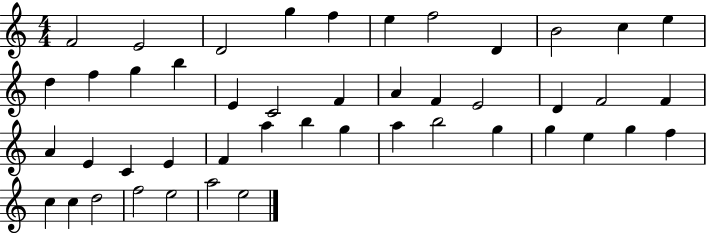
X:1
T:
M:4/4
L:1/8
K:C
F4 E4 | D4 g2 f2 | e2 f4 D2 | B4 c2 e2 |
d2 f2 g2 b2 | E2 C4 F2 | A2 F2 E4 | D2 F4 F2 |
A2 E2 C2 E2 | F2 a2 b2 g2 | a2 b4 g2 | g2 e2 g2 f2 |
c2 c2 d4 | f4 e4 | a4 e4 |]